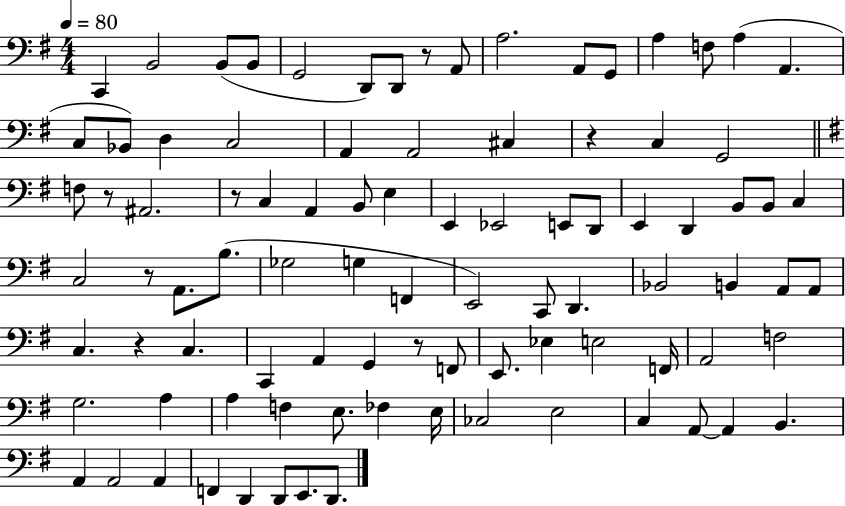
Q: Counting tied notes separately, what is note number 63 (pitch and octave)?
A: A2